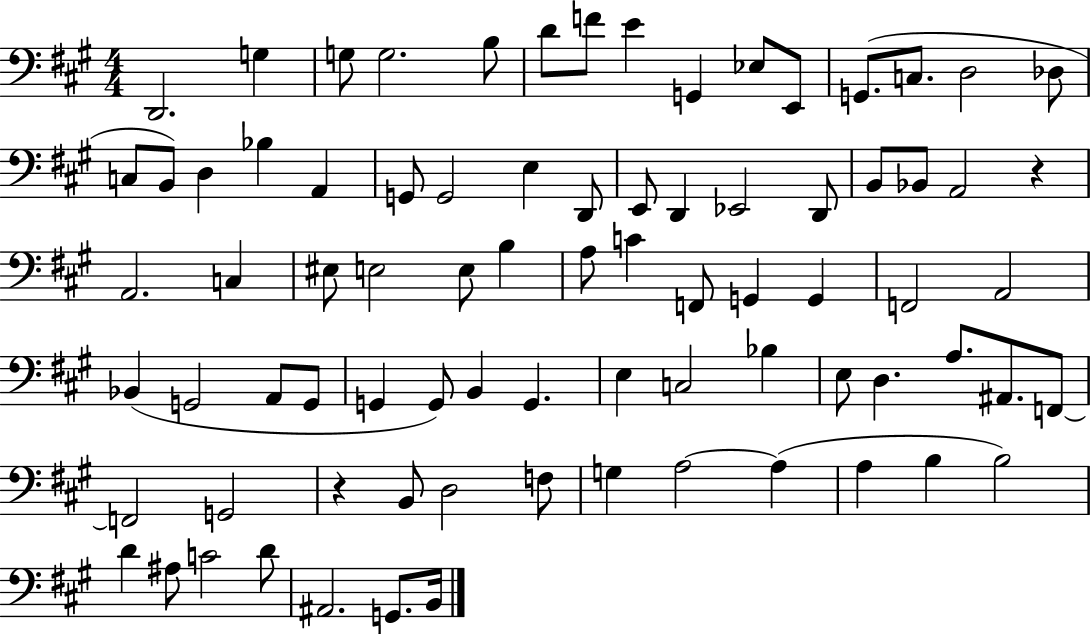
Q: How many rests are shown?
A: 2